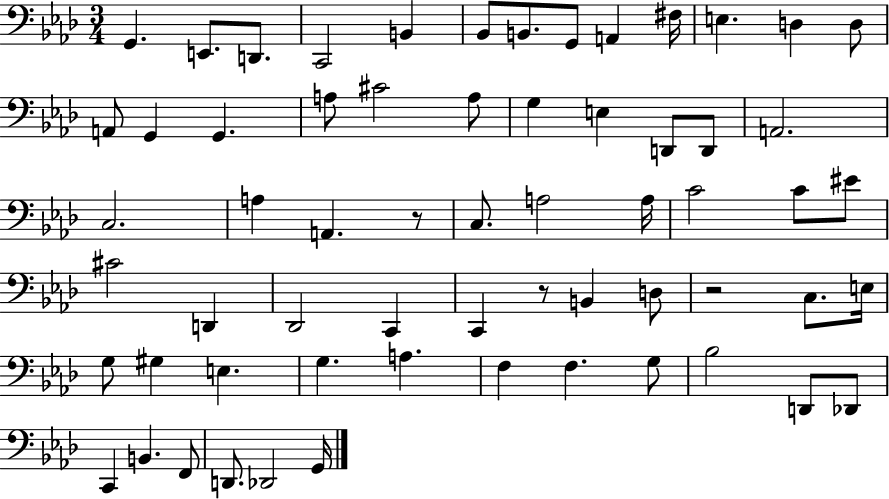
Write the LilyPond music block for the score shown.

{
  \clef bass
  \numericTimeSignature
  \time 3/4
  \key aes \major
  g,4. e,8. d,8. | c,2 b,4 | bes,8 b,8. g,8 a,4 fis16 | e4. d4 d8 | \break a,8 g,4 g,4. | a8 cis'2 a8 | g4 e4 d,8 d,8 | a,2. | \break c2. | a4 a,4. r8 | c8. a2 a16 | c'2 c'8 eis'8 | \break cis'2 d,4 | des,2 c,4 | c,4 r8 b,4 d8 | r2 c8. e16 | \break g8 gis4 e4. | g4. a4. | f4 f4. g8 | bes2 d,8 des,8 | \break c,4 b,4. f,8 | d,8. des,2 g,16 | \bar "|."
}